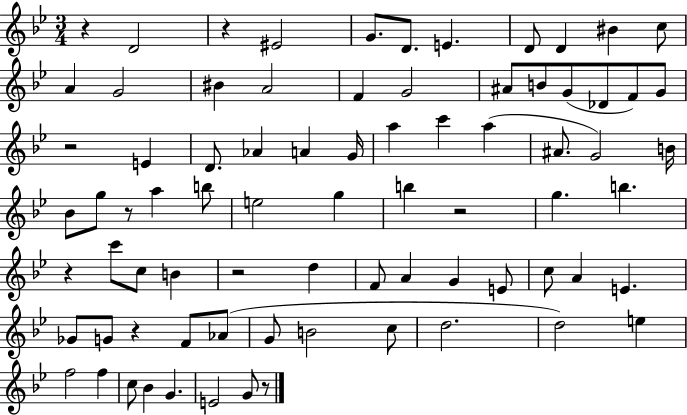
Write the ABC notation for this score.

X:1
T:
M:3/4
L:1/8
K:Bb
z2 D4 | z2 ^E4 | G3/2 D3/2 =E3 | D D2 ^B2 c |
A2 G4 | ^B2 A4 | F2 G4 | ^A =B (G _D F) G |
z4 =E2 | D3/2 _A2 =A2 G/2 | a2 c'2 (a2 | ^A3/2 G4) =B/2 |
B g z a2 =b | =e4 g2 | =b2 z4 | g3 =b3 |
z2 c' c =B2 | z4 d2 | F A2 G2 =E | c A2 =E3 |
_G =G z2 F (_A | G =B4 c | d6 | d4) =e2 |
f4 f2 | c B2 G3 | =E4 G z |]